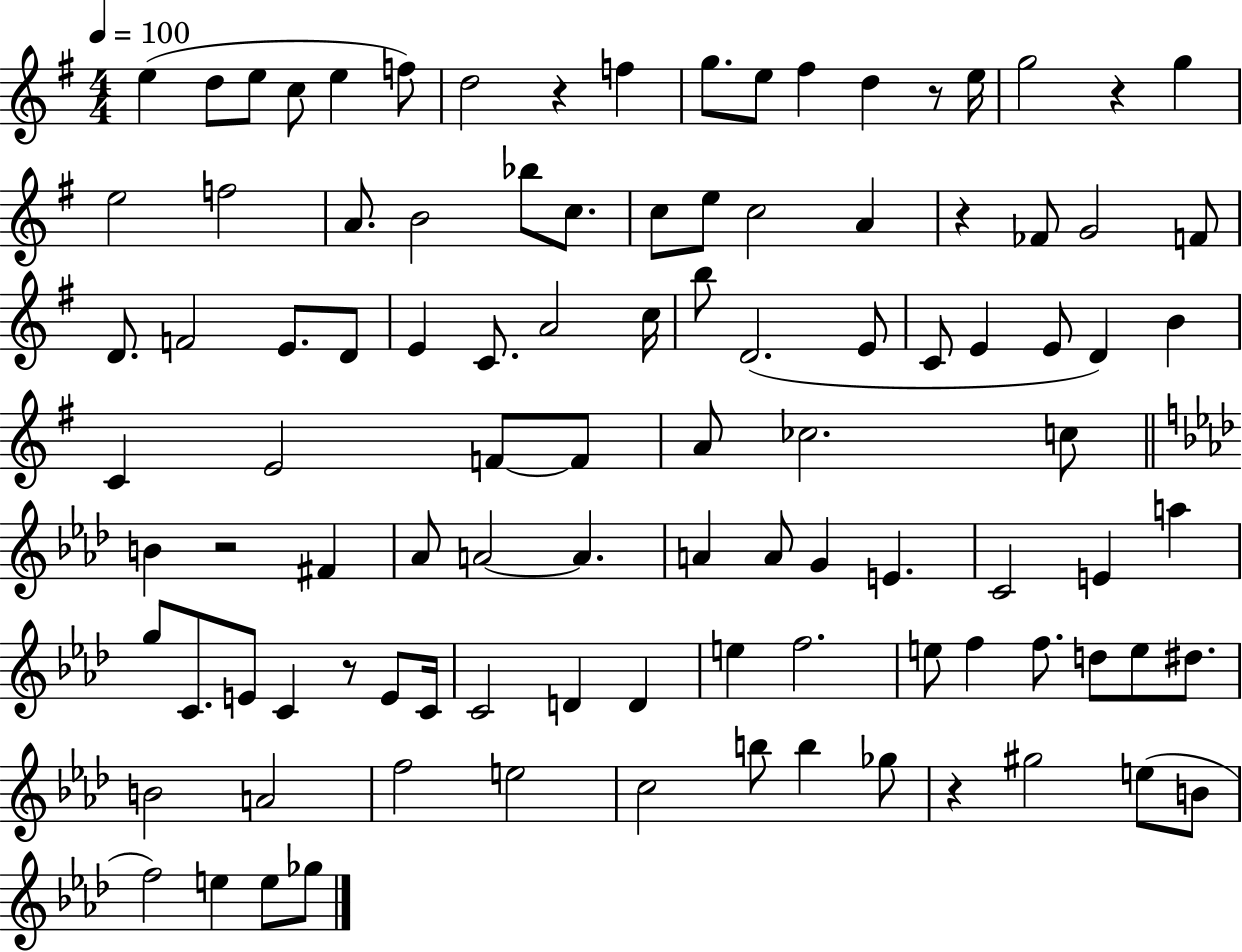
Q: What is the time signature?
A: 4/4